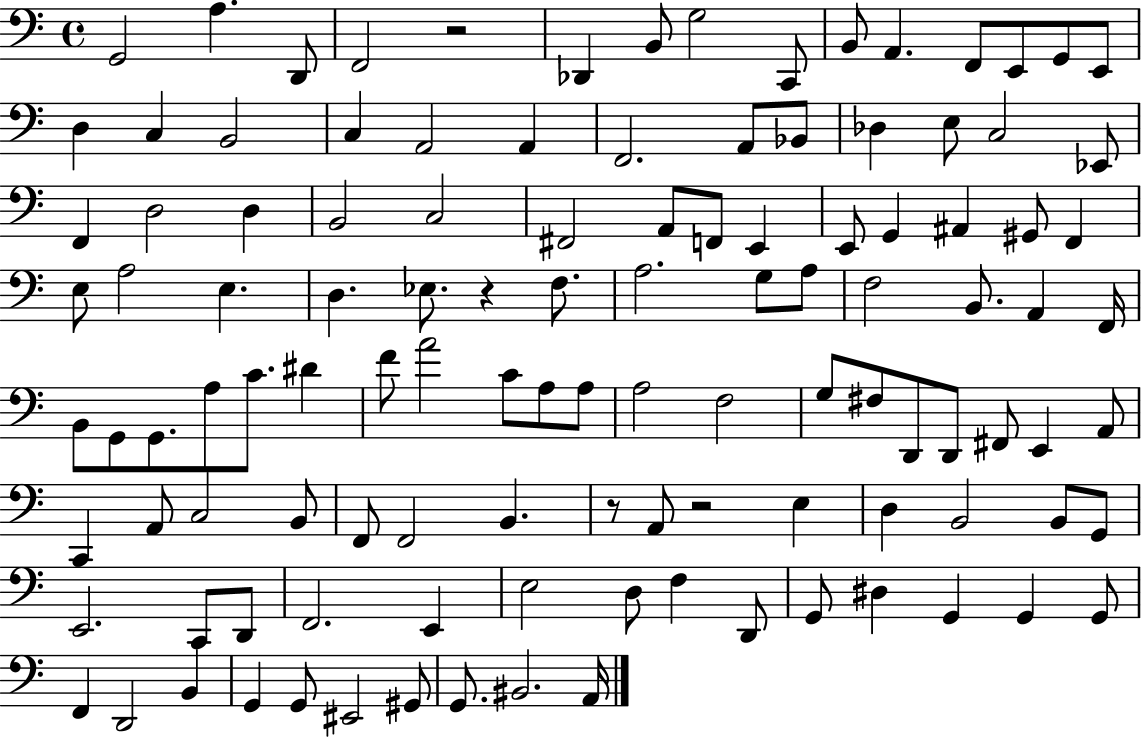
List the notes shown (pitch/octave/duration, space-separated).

G2/h A3/q. D2/e F2/h R/h Db2/q B2/e G3/h C2/e B2/e A2/q. F2/e E2/e G2/e E2/e D3/q C3/q B2/h C3/q A2/h A2/q F2/h. A2/e Bb2/e Db3/q E3/e C3/h Eb2/e F2/q D3/h D3/q B2/h C3/h F#2/h A2/e F2/e E2/q E2/e G2/q A#2/q G#2/e F2/q E3/e A3/h E3/q. D3/q. Eb3/e. R/q F3/e. A3/h. G3/e A3/e F3/h B2/e. A2/q F2/s B2/e G2/e G2/e. A3/e C4/e. D#4/q F4/e A4/h C4/e A3/e A3/e A3/h F3/h G3/e F#3/e D2/e D2/e F#2/e E2/q A2/e C2/q A2/e C3/h B2/e F2/e F2/h B2/q. R/e A2/e R/h E3/q D3/q B2/h B2/e G2/e E2/h. C2/e D2/e F2/h. E2/q E3/h D3/e F3/q D2/e G2/e D#3/q G2/q G2/q G2/e F2/q D2/h B2/q G2/q G2/e E#2/h G#2/e G2/e. B#2/h. A2/s